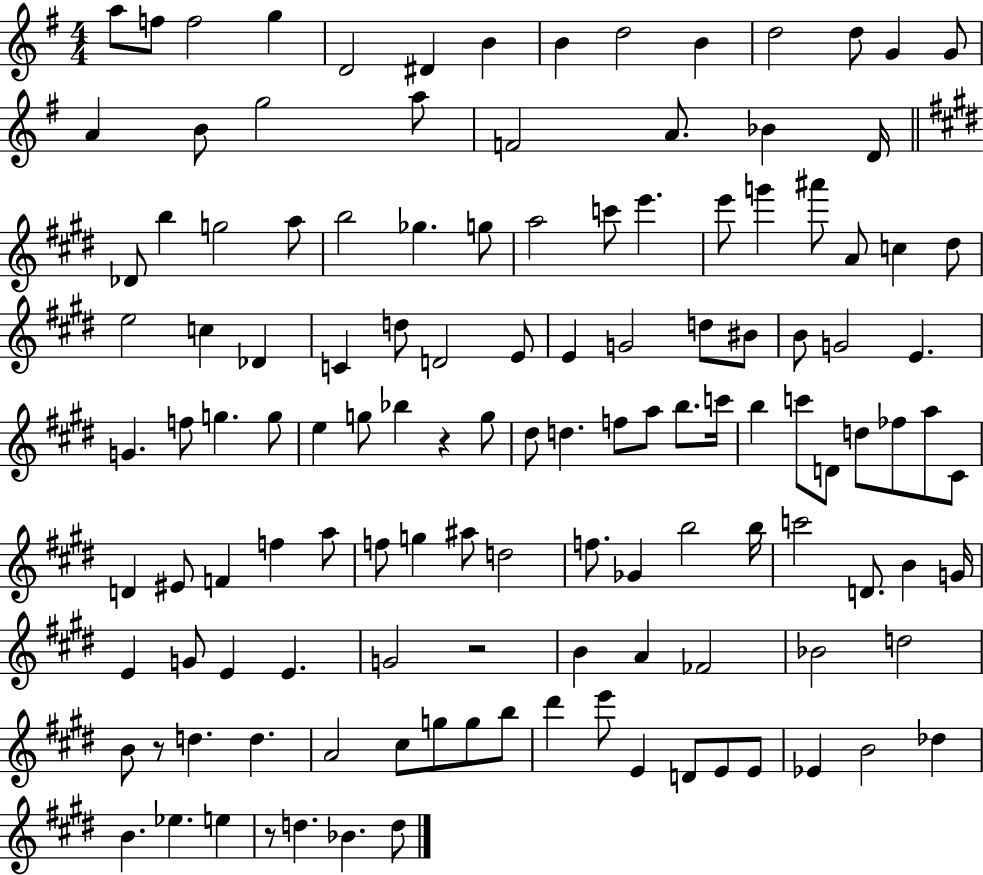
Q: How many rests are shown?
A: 4